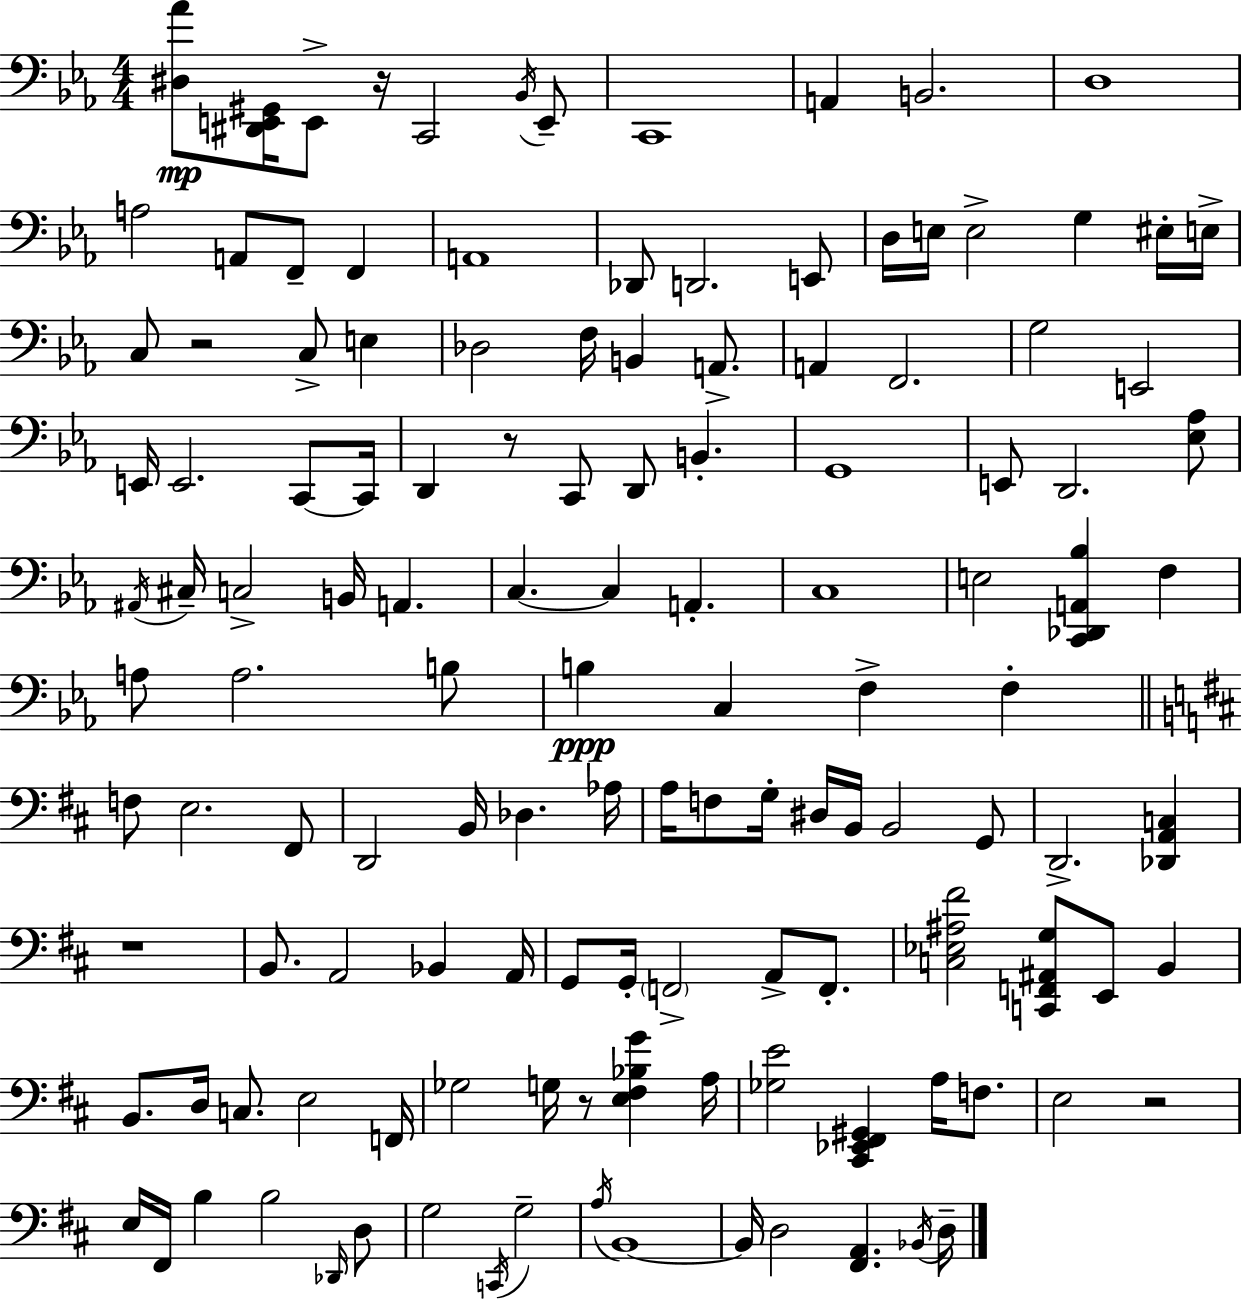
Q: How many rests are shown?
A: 6